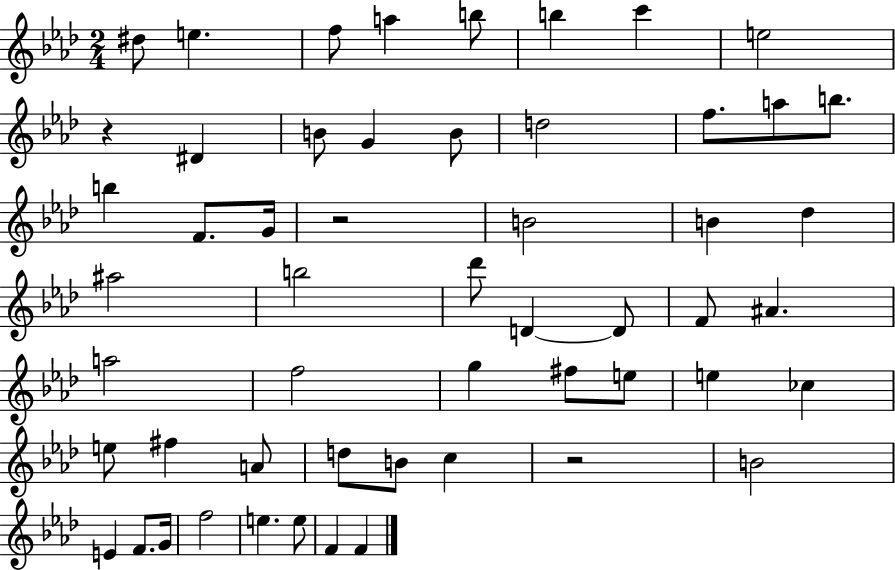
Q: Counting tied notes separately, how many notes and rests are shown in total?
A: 54